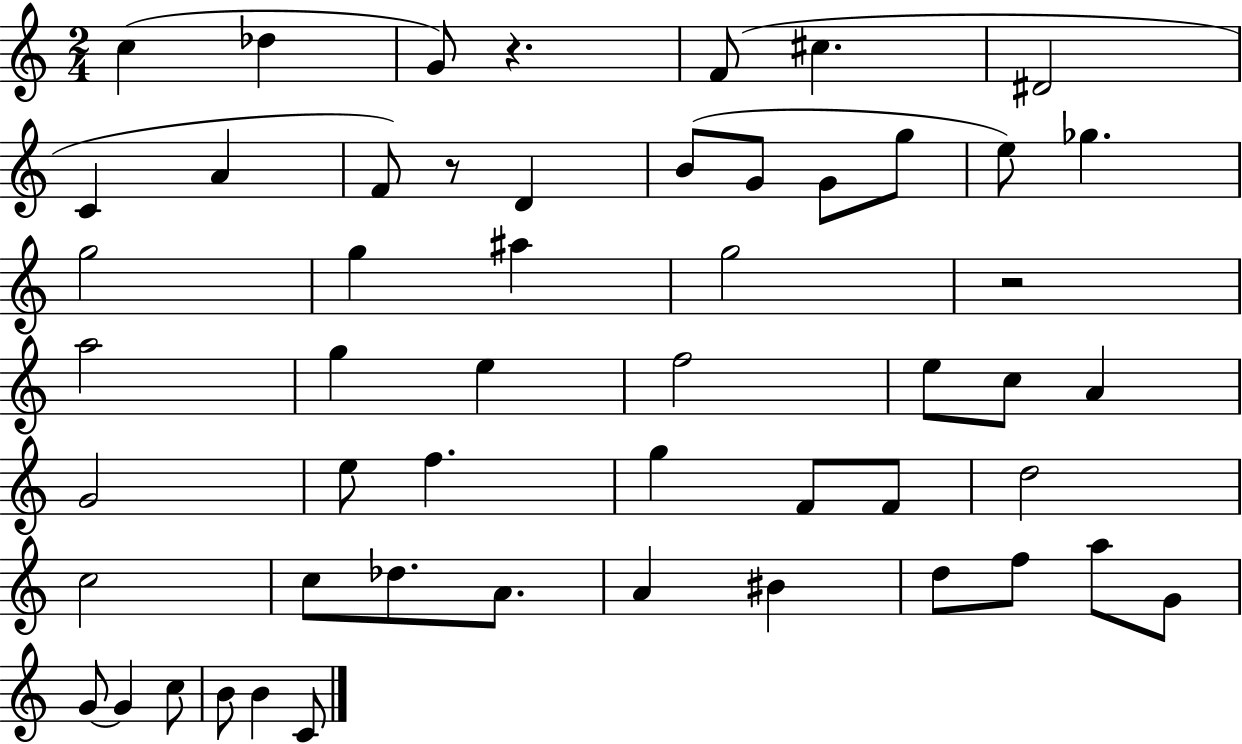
X:1
T:
M:2/4
L:1/8
K:C
(c2 _d2 | G) z3 | (F ^c3 | ^D4 |
C2 A2 | F) z D2 | (B G G g | e) _g3 |
g4 | g2 ^a2 | g4 | z4 |
a4 | g2 e2 | f4 | e c A2 |
G4 | e f3 | g2 F F | d4 |
c4 | c _d3/2 A3/2 | A2 ^B2 | d f a G |
G- G2 c | B B2 C |]